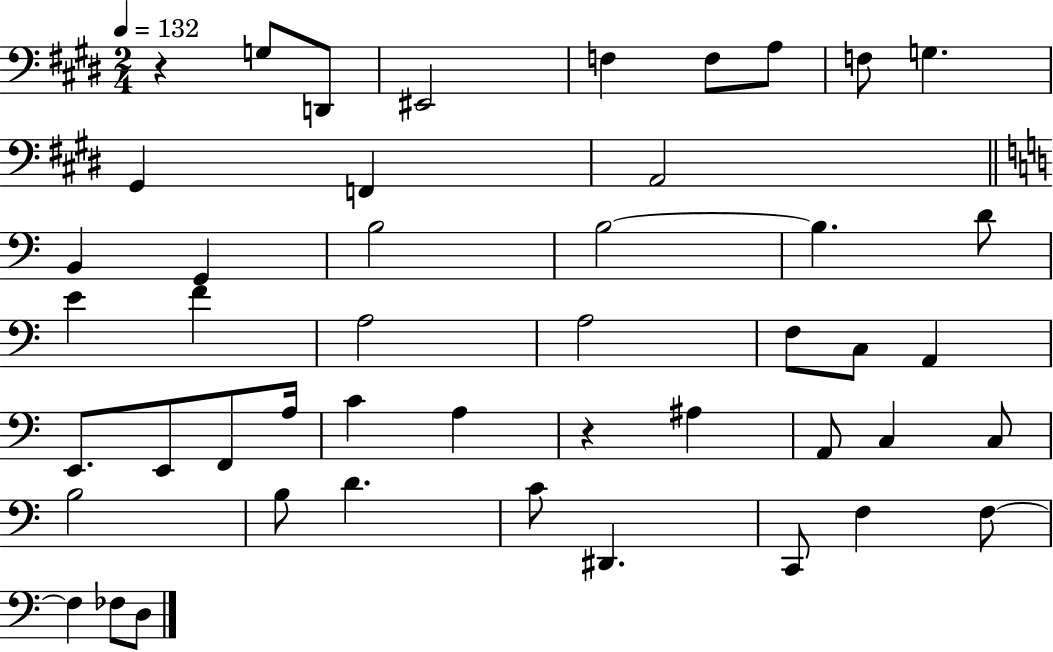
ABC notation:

X:1
T:
M:2/4
L:1/8
Q:1/4=132
K:E clef=bass
z2 =G, =D,, | ^E,,4 | =F,2 =F, A, | =F, =G,3 |
G,,2 =F,,2 | A,,4 ||
K:Am clef=bass
B,,2 G,,2 | B,4 | B,4- | B,3 D |
E2 F2 | A,4 | A,4 | F, C, A,,2 |
E,,3/2 E,, F,, A,/2 | C2 A,2 | z2 ^A,2 | A,, C,2 C, |
B,4 | B, D3 | C ^D,,3 | C,, F,2 F,- |
F,2 _F, D, |]